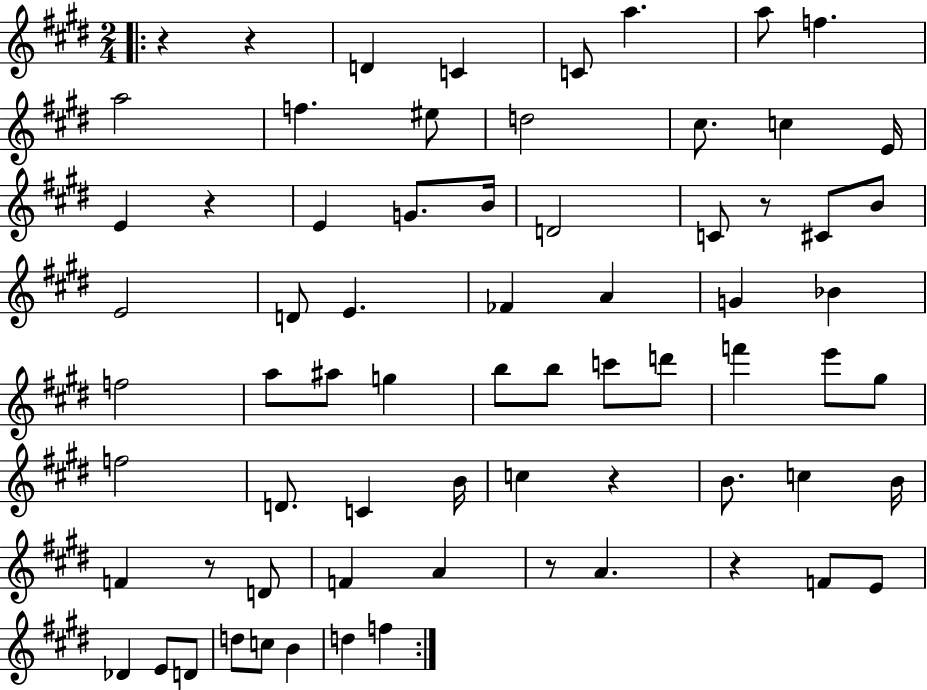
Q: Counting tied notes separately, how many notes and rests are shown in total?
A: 70